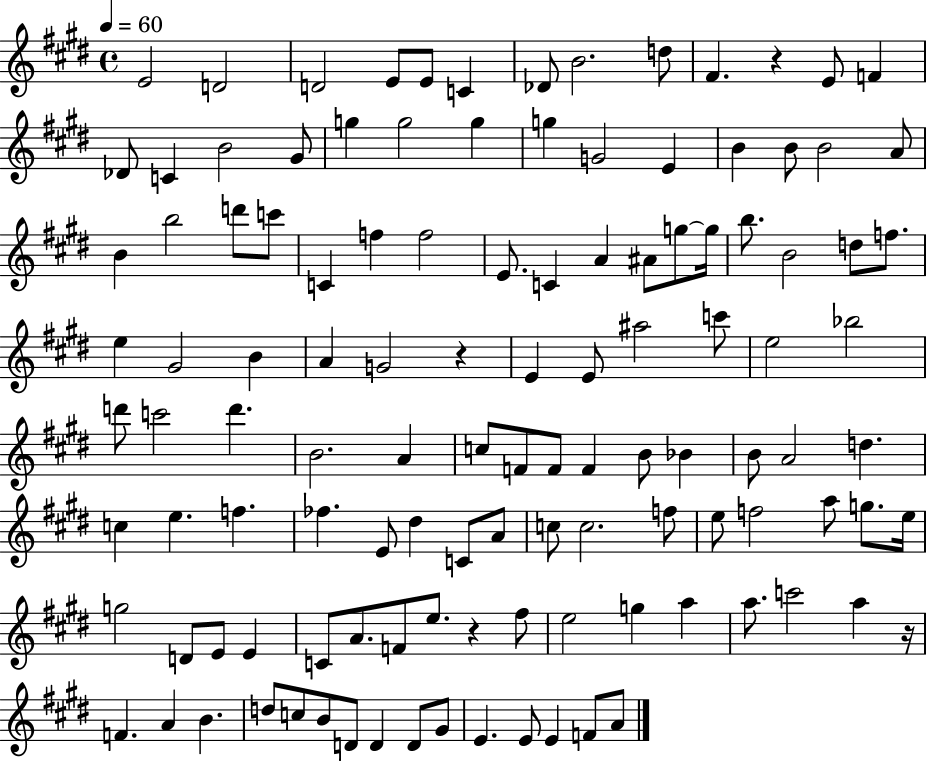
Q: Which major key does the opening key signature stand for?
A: E major